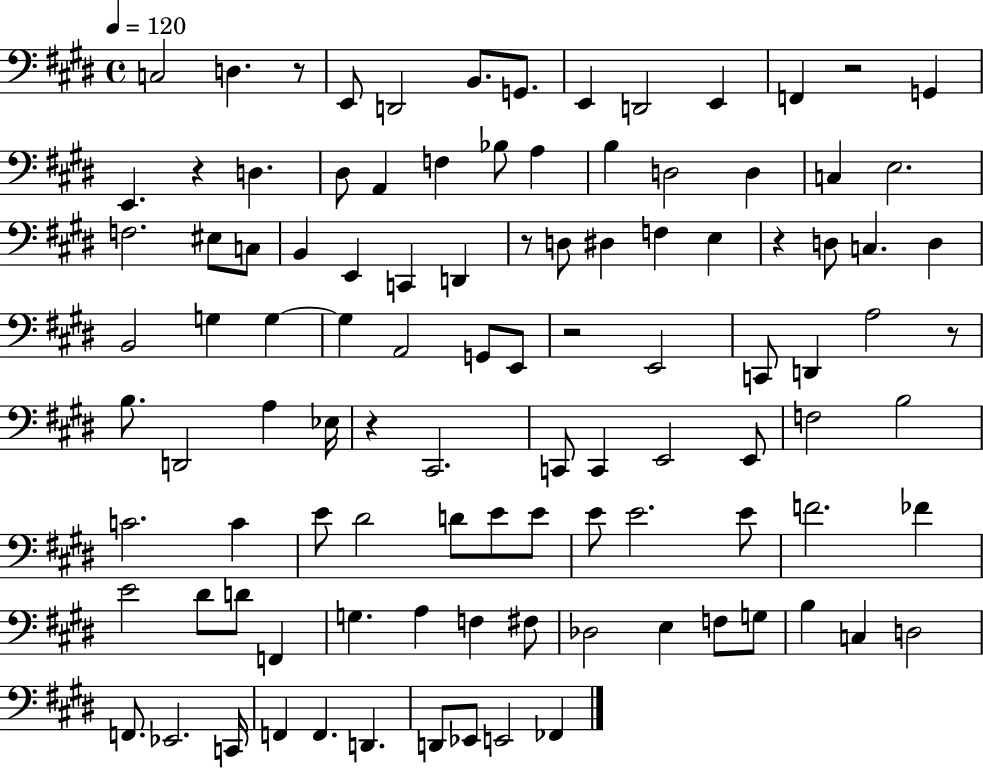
X:1
T:
M:C
L:1/8
Q:1/4=120
K:E clef=bass
=C,4 =D,3 z | E,, =D,,4 B,,3/2 =G,,3/2 | E,,2 =D,,4 E,,2 | =F,,2 z4 =G,,2 |
E,,3 z2 =D,3 | D, A,,2 =F,2 _B, A,2 | B,2 =D,4 =D,2 | =C,2 E,6 |
=F,6 ^E, =C, | B,,2 E,,2 =C,,2 =D,,2 | z =D, ^D,2 =F,2 E,2 | z2 =D, =C,3 =D,2 |
B,,4 =G,2 =G,2- | =G,2 A,,4 =G,, E,, | z4 E,,4 | =C,, =D,,2 A,4 z |
B,3/2 =D,,4 A,2 _E,/2 | z2 C,,6 | =C,, =C,,2 E,,4 E,, | =F,4 B,4 |
=C6 =C2 | E D4 =D E E | E E6 E | =F6 _F2 |
E4 D =D =F,,2 | =G,3 A,2 =F,2 ^F, | _D,4 E,2 =F, =G, | B,2 =C,2 =D,4 |
=F,,3/2 _E,,6 =C,,/2 | =F,,2 =F,,3 =D,,3 | =D,, _E,, =E,,4 _F,,2 |]